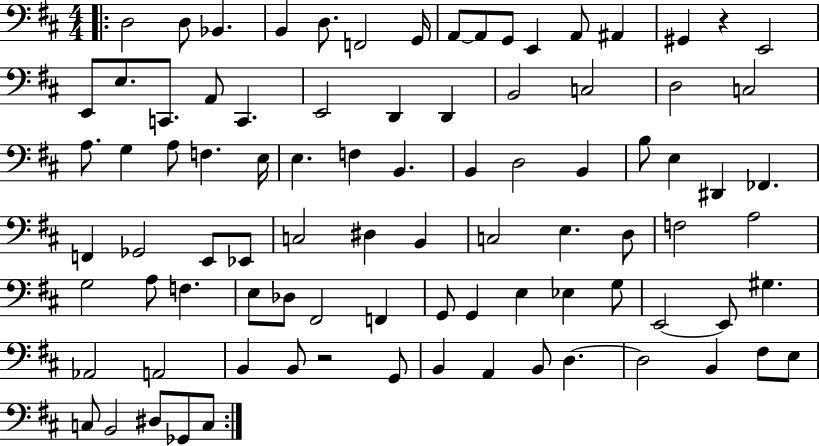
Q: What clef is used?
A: bass